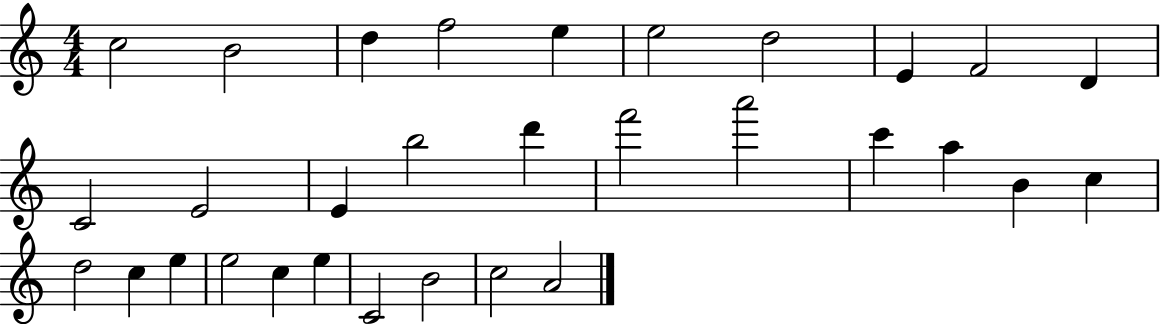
C5/h B4/h D5/q F5/h E5/q E5/h D5/h E4/q F4/h D4/q C4/h E4/h E4/q B5/h D6/q F6/h A6/h C6/q A5/q B4/q C5/q D5/h C5/q E5/q E5/h C5/q E5/q C4/h B4/h C5/h A4/h